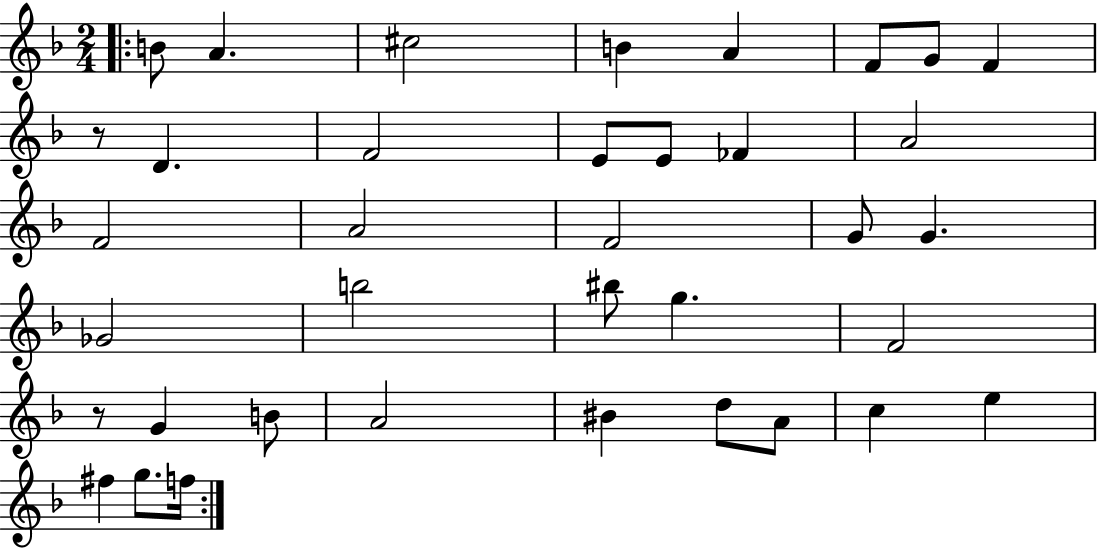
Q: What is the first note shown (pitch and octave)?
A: B4